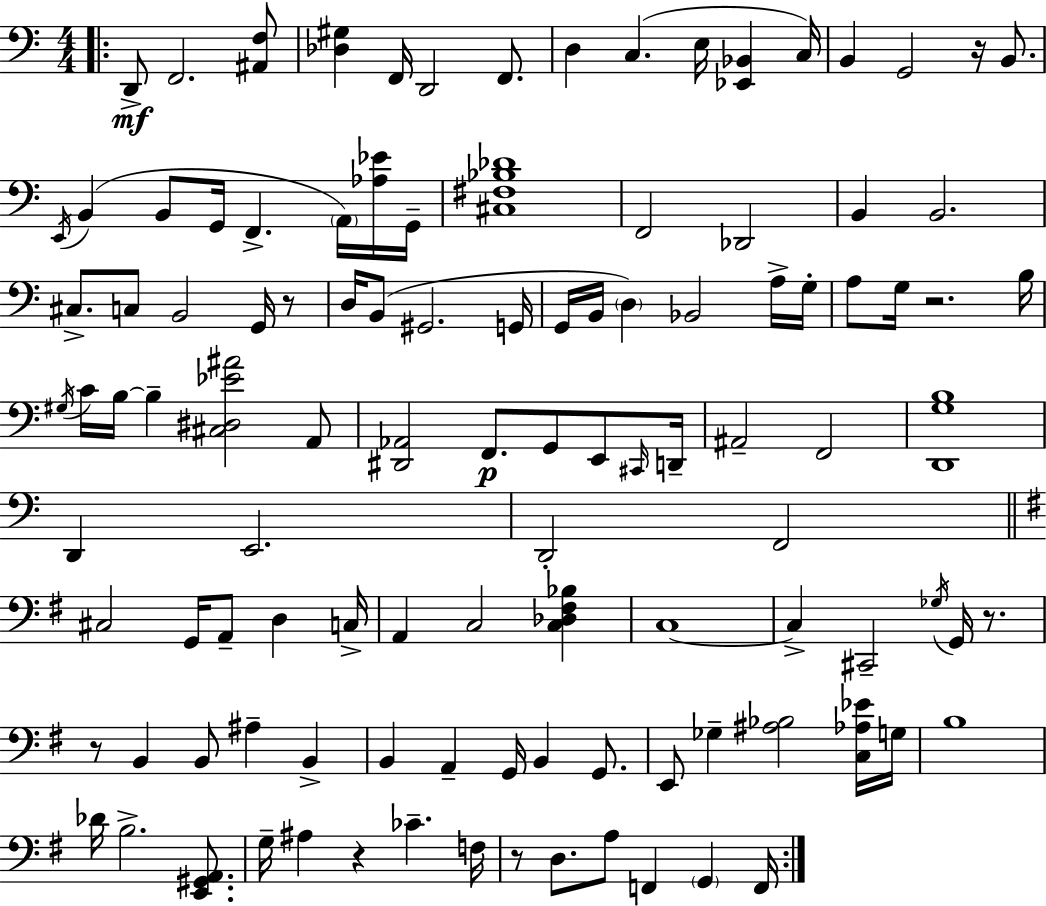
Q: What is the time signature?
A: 4/4